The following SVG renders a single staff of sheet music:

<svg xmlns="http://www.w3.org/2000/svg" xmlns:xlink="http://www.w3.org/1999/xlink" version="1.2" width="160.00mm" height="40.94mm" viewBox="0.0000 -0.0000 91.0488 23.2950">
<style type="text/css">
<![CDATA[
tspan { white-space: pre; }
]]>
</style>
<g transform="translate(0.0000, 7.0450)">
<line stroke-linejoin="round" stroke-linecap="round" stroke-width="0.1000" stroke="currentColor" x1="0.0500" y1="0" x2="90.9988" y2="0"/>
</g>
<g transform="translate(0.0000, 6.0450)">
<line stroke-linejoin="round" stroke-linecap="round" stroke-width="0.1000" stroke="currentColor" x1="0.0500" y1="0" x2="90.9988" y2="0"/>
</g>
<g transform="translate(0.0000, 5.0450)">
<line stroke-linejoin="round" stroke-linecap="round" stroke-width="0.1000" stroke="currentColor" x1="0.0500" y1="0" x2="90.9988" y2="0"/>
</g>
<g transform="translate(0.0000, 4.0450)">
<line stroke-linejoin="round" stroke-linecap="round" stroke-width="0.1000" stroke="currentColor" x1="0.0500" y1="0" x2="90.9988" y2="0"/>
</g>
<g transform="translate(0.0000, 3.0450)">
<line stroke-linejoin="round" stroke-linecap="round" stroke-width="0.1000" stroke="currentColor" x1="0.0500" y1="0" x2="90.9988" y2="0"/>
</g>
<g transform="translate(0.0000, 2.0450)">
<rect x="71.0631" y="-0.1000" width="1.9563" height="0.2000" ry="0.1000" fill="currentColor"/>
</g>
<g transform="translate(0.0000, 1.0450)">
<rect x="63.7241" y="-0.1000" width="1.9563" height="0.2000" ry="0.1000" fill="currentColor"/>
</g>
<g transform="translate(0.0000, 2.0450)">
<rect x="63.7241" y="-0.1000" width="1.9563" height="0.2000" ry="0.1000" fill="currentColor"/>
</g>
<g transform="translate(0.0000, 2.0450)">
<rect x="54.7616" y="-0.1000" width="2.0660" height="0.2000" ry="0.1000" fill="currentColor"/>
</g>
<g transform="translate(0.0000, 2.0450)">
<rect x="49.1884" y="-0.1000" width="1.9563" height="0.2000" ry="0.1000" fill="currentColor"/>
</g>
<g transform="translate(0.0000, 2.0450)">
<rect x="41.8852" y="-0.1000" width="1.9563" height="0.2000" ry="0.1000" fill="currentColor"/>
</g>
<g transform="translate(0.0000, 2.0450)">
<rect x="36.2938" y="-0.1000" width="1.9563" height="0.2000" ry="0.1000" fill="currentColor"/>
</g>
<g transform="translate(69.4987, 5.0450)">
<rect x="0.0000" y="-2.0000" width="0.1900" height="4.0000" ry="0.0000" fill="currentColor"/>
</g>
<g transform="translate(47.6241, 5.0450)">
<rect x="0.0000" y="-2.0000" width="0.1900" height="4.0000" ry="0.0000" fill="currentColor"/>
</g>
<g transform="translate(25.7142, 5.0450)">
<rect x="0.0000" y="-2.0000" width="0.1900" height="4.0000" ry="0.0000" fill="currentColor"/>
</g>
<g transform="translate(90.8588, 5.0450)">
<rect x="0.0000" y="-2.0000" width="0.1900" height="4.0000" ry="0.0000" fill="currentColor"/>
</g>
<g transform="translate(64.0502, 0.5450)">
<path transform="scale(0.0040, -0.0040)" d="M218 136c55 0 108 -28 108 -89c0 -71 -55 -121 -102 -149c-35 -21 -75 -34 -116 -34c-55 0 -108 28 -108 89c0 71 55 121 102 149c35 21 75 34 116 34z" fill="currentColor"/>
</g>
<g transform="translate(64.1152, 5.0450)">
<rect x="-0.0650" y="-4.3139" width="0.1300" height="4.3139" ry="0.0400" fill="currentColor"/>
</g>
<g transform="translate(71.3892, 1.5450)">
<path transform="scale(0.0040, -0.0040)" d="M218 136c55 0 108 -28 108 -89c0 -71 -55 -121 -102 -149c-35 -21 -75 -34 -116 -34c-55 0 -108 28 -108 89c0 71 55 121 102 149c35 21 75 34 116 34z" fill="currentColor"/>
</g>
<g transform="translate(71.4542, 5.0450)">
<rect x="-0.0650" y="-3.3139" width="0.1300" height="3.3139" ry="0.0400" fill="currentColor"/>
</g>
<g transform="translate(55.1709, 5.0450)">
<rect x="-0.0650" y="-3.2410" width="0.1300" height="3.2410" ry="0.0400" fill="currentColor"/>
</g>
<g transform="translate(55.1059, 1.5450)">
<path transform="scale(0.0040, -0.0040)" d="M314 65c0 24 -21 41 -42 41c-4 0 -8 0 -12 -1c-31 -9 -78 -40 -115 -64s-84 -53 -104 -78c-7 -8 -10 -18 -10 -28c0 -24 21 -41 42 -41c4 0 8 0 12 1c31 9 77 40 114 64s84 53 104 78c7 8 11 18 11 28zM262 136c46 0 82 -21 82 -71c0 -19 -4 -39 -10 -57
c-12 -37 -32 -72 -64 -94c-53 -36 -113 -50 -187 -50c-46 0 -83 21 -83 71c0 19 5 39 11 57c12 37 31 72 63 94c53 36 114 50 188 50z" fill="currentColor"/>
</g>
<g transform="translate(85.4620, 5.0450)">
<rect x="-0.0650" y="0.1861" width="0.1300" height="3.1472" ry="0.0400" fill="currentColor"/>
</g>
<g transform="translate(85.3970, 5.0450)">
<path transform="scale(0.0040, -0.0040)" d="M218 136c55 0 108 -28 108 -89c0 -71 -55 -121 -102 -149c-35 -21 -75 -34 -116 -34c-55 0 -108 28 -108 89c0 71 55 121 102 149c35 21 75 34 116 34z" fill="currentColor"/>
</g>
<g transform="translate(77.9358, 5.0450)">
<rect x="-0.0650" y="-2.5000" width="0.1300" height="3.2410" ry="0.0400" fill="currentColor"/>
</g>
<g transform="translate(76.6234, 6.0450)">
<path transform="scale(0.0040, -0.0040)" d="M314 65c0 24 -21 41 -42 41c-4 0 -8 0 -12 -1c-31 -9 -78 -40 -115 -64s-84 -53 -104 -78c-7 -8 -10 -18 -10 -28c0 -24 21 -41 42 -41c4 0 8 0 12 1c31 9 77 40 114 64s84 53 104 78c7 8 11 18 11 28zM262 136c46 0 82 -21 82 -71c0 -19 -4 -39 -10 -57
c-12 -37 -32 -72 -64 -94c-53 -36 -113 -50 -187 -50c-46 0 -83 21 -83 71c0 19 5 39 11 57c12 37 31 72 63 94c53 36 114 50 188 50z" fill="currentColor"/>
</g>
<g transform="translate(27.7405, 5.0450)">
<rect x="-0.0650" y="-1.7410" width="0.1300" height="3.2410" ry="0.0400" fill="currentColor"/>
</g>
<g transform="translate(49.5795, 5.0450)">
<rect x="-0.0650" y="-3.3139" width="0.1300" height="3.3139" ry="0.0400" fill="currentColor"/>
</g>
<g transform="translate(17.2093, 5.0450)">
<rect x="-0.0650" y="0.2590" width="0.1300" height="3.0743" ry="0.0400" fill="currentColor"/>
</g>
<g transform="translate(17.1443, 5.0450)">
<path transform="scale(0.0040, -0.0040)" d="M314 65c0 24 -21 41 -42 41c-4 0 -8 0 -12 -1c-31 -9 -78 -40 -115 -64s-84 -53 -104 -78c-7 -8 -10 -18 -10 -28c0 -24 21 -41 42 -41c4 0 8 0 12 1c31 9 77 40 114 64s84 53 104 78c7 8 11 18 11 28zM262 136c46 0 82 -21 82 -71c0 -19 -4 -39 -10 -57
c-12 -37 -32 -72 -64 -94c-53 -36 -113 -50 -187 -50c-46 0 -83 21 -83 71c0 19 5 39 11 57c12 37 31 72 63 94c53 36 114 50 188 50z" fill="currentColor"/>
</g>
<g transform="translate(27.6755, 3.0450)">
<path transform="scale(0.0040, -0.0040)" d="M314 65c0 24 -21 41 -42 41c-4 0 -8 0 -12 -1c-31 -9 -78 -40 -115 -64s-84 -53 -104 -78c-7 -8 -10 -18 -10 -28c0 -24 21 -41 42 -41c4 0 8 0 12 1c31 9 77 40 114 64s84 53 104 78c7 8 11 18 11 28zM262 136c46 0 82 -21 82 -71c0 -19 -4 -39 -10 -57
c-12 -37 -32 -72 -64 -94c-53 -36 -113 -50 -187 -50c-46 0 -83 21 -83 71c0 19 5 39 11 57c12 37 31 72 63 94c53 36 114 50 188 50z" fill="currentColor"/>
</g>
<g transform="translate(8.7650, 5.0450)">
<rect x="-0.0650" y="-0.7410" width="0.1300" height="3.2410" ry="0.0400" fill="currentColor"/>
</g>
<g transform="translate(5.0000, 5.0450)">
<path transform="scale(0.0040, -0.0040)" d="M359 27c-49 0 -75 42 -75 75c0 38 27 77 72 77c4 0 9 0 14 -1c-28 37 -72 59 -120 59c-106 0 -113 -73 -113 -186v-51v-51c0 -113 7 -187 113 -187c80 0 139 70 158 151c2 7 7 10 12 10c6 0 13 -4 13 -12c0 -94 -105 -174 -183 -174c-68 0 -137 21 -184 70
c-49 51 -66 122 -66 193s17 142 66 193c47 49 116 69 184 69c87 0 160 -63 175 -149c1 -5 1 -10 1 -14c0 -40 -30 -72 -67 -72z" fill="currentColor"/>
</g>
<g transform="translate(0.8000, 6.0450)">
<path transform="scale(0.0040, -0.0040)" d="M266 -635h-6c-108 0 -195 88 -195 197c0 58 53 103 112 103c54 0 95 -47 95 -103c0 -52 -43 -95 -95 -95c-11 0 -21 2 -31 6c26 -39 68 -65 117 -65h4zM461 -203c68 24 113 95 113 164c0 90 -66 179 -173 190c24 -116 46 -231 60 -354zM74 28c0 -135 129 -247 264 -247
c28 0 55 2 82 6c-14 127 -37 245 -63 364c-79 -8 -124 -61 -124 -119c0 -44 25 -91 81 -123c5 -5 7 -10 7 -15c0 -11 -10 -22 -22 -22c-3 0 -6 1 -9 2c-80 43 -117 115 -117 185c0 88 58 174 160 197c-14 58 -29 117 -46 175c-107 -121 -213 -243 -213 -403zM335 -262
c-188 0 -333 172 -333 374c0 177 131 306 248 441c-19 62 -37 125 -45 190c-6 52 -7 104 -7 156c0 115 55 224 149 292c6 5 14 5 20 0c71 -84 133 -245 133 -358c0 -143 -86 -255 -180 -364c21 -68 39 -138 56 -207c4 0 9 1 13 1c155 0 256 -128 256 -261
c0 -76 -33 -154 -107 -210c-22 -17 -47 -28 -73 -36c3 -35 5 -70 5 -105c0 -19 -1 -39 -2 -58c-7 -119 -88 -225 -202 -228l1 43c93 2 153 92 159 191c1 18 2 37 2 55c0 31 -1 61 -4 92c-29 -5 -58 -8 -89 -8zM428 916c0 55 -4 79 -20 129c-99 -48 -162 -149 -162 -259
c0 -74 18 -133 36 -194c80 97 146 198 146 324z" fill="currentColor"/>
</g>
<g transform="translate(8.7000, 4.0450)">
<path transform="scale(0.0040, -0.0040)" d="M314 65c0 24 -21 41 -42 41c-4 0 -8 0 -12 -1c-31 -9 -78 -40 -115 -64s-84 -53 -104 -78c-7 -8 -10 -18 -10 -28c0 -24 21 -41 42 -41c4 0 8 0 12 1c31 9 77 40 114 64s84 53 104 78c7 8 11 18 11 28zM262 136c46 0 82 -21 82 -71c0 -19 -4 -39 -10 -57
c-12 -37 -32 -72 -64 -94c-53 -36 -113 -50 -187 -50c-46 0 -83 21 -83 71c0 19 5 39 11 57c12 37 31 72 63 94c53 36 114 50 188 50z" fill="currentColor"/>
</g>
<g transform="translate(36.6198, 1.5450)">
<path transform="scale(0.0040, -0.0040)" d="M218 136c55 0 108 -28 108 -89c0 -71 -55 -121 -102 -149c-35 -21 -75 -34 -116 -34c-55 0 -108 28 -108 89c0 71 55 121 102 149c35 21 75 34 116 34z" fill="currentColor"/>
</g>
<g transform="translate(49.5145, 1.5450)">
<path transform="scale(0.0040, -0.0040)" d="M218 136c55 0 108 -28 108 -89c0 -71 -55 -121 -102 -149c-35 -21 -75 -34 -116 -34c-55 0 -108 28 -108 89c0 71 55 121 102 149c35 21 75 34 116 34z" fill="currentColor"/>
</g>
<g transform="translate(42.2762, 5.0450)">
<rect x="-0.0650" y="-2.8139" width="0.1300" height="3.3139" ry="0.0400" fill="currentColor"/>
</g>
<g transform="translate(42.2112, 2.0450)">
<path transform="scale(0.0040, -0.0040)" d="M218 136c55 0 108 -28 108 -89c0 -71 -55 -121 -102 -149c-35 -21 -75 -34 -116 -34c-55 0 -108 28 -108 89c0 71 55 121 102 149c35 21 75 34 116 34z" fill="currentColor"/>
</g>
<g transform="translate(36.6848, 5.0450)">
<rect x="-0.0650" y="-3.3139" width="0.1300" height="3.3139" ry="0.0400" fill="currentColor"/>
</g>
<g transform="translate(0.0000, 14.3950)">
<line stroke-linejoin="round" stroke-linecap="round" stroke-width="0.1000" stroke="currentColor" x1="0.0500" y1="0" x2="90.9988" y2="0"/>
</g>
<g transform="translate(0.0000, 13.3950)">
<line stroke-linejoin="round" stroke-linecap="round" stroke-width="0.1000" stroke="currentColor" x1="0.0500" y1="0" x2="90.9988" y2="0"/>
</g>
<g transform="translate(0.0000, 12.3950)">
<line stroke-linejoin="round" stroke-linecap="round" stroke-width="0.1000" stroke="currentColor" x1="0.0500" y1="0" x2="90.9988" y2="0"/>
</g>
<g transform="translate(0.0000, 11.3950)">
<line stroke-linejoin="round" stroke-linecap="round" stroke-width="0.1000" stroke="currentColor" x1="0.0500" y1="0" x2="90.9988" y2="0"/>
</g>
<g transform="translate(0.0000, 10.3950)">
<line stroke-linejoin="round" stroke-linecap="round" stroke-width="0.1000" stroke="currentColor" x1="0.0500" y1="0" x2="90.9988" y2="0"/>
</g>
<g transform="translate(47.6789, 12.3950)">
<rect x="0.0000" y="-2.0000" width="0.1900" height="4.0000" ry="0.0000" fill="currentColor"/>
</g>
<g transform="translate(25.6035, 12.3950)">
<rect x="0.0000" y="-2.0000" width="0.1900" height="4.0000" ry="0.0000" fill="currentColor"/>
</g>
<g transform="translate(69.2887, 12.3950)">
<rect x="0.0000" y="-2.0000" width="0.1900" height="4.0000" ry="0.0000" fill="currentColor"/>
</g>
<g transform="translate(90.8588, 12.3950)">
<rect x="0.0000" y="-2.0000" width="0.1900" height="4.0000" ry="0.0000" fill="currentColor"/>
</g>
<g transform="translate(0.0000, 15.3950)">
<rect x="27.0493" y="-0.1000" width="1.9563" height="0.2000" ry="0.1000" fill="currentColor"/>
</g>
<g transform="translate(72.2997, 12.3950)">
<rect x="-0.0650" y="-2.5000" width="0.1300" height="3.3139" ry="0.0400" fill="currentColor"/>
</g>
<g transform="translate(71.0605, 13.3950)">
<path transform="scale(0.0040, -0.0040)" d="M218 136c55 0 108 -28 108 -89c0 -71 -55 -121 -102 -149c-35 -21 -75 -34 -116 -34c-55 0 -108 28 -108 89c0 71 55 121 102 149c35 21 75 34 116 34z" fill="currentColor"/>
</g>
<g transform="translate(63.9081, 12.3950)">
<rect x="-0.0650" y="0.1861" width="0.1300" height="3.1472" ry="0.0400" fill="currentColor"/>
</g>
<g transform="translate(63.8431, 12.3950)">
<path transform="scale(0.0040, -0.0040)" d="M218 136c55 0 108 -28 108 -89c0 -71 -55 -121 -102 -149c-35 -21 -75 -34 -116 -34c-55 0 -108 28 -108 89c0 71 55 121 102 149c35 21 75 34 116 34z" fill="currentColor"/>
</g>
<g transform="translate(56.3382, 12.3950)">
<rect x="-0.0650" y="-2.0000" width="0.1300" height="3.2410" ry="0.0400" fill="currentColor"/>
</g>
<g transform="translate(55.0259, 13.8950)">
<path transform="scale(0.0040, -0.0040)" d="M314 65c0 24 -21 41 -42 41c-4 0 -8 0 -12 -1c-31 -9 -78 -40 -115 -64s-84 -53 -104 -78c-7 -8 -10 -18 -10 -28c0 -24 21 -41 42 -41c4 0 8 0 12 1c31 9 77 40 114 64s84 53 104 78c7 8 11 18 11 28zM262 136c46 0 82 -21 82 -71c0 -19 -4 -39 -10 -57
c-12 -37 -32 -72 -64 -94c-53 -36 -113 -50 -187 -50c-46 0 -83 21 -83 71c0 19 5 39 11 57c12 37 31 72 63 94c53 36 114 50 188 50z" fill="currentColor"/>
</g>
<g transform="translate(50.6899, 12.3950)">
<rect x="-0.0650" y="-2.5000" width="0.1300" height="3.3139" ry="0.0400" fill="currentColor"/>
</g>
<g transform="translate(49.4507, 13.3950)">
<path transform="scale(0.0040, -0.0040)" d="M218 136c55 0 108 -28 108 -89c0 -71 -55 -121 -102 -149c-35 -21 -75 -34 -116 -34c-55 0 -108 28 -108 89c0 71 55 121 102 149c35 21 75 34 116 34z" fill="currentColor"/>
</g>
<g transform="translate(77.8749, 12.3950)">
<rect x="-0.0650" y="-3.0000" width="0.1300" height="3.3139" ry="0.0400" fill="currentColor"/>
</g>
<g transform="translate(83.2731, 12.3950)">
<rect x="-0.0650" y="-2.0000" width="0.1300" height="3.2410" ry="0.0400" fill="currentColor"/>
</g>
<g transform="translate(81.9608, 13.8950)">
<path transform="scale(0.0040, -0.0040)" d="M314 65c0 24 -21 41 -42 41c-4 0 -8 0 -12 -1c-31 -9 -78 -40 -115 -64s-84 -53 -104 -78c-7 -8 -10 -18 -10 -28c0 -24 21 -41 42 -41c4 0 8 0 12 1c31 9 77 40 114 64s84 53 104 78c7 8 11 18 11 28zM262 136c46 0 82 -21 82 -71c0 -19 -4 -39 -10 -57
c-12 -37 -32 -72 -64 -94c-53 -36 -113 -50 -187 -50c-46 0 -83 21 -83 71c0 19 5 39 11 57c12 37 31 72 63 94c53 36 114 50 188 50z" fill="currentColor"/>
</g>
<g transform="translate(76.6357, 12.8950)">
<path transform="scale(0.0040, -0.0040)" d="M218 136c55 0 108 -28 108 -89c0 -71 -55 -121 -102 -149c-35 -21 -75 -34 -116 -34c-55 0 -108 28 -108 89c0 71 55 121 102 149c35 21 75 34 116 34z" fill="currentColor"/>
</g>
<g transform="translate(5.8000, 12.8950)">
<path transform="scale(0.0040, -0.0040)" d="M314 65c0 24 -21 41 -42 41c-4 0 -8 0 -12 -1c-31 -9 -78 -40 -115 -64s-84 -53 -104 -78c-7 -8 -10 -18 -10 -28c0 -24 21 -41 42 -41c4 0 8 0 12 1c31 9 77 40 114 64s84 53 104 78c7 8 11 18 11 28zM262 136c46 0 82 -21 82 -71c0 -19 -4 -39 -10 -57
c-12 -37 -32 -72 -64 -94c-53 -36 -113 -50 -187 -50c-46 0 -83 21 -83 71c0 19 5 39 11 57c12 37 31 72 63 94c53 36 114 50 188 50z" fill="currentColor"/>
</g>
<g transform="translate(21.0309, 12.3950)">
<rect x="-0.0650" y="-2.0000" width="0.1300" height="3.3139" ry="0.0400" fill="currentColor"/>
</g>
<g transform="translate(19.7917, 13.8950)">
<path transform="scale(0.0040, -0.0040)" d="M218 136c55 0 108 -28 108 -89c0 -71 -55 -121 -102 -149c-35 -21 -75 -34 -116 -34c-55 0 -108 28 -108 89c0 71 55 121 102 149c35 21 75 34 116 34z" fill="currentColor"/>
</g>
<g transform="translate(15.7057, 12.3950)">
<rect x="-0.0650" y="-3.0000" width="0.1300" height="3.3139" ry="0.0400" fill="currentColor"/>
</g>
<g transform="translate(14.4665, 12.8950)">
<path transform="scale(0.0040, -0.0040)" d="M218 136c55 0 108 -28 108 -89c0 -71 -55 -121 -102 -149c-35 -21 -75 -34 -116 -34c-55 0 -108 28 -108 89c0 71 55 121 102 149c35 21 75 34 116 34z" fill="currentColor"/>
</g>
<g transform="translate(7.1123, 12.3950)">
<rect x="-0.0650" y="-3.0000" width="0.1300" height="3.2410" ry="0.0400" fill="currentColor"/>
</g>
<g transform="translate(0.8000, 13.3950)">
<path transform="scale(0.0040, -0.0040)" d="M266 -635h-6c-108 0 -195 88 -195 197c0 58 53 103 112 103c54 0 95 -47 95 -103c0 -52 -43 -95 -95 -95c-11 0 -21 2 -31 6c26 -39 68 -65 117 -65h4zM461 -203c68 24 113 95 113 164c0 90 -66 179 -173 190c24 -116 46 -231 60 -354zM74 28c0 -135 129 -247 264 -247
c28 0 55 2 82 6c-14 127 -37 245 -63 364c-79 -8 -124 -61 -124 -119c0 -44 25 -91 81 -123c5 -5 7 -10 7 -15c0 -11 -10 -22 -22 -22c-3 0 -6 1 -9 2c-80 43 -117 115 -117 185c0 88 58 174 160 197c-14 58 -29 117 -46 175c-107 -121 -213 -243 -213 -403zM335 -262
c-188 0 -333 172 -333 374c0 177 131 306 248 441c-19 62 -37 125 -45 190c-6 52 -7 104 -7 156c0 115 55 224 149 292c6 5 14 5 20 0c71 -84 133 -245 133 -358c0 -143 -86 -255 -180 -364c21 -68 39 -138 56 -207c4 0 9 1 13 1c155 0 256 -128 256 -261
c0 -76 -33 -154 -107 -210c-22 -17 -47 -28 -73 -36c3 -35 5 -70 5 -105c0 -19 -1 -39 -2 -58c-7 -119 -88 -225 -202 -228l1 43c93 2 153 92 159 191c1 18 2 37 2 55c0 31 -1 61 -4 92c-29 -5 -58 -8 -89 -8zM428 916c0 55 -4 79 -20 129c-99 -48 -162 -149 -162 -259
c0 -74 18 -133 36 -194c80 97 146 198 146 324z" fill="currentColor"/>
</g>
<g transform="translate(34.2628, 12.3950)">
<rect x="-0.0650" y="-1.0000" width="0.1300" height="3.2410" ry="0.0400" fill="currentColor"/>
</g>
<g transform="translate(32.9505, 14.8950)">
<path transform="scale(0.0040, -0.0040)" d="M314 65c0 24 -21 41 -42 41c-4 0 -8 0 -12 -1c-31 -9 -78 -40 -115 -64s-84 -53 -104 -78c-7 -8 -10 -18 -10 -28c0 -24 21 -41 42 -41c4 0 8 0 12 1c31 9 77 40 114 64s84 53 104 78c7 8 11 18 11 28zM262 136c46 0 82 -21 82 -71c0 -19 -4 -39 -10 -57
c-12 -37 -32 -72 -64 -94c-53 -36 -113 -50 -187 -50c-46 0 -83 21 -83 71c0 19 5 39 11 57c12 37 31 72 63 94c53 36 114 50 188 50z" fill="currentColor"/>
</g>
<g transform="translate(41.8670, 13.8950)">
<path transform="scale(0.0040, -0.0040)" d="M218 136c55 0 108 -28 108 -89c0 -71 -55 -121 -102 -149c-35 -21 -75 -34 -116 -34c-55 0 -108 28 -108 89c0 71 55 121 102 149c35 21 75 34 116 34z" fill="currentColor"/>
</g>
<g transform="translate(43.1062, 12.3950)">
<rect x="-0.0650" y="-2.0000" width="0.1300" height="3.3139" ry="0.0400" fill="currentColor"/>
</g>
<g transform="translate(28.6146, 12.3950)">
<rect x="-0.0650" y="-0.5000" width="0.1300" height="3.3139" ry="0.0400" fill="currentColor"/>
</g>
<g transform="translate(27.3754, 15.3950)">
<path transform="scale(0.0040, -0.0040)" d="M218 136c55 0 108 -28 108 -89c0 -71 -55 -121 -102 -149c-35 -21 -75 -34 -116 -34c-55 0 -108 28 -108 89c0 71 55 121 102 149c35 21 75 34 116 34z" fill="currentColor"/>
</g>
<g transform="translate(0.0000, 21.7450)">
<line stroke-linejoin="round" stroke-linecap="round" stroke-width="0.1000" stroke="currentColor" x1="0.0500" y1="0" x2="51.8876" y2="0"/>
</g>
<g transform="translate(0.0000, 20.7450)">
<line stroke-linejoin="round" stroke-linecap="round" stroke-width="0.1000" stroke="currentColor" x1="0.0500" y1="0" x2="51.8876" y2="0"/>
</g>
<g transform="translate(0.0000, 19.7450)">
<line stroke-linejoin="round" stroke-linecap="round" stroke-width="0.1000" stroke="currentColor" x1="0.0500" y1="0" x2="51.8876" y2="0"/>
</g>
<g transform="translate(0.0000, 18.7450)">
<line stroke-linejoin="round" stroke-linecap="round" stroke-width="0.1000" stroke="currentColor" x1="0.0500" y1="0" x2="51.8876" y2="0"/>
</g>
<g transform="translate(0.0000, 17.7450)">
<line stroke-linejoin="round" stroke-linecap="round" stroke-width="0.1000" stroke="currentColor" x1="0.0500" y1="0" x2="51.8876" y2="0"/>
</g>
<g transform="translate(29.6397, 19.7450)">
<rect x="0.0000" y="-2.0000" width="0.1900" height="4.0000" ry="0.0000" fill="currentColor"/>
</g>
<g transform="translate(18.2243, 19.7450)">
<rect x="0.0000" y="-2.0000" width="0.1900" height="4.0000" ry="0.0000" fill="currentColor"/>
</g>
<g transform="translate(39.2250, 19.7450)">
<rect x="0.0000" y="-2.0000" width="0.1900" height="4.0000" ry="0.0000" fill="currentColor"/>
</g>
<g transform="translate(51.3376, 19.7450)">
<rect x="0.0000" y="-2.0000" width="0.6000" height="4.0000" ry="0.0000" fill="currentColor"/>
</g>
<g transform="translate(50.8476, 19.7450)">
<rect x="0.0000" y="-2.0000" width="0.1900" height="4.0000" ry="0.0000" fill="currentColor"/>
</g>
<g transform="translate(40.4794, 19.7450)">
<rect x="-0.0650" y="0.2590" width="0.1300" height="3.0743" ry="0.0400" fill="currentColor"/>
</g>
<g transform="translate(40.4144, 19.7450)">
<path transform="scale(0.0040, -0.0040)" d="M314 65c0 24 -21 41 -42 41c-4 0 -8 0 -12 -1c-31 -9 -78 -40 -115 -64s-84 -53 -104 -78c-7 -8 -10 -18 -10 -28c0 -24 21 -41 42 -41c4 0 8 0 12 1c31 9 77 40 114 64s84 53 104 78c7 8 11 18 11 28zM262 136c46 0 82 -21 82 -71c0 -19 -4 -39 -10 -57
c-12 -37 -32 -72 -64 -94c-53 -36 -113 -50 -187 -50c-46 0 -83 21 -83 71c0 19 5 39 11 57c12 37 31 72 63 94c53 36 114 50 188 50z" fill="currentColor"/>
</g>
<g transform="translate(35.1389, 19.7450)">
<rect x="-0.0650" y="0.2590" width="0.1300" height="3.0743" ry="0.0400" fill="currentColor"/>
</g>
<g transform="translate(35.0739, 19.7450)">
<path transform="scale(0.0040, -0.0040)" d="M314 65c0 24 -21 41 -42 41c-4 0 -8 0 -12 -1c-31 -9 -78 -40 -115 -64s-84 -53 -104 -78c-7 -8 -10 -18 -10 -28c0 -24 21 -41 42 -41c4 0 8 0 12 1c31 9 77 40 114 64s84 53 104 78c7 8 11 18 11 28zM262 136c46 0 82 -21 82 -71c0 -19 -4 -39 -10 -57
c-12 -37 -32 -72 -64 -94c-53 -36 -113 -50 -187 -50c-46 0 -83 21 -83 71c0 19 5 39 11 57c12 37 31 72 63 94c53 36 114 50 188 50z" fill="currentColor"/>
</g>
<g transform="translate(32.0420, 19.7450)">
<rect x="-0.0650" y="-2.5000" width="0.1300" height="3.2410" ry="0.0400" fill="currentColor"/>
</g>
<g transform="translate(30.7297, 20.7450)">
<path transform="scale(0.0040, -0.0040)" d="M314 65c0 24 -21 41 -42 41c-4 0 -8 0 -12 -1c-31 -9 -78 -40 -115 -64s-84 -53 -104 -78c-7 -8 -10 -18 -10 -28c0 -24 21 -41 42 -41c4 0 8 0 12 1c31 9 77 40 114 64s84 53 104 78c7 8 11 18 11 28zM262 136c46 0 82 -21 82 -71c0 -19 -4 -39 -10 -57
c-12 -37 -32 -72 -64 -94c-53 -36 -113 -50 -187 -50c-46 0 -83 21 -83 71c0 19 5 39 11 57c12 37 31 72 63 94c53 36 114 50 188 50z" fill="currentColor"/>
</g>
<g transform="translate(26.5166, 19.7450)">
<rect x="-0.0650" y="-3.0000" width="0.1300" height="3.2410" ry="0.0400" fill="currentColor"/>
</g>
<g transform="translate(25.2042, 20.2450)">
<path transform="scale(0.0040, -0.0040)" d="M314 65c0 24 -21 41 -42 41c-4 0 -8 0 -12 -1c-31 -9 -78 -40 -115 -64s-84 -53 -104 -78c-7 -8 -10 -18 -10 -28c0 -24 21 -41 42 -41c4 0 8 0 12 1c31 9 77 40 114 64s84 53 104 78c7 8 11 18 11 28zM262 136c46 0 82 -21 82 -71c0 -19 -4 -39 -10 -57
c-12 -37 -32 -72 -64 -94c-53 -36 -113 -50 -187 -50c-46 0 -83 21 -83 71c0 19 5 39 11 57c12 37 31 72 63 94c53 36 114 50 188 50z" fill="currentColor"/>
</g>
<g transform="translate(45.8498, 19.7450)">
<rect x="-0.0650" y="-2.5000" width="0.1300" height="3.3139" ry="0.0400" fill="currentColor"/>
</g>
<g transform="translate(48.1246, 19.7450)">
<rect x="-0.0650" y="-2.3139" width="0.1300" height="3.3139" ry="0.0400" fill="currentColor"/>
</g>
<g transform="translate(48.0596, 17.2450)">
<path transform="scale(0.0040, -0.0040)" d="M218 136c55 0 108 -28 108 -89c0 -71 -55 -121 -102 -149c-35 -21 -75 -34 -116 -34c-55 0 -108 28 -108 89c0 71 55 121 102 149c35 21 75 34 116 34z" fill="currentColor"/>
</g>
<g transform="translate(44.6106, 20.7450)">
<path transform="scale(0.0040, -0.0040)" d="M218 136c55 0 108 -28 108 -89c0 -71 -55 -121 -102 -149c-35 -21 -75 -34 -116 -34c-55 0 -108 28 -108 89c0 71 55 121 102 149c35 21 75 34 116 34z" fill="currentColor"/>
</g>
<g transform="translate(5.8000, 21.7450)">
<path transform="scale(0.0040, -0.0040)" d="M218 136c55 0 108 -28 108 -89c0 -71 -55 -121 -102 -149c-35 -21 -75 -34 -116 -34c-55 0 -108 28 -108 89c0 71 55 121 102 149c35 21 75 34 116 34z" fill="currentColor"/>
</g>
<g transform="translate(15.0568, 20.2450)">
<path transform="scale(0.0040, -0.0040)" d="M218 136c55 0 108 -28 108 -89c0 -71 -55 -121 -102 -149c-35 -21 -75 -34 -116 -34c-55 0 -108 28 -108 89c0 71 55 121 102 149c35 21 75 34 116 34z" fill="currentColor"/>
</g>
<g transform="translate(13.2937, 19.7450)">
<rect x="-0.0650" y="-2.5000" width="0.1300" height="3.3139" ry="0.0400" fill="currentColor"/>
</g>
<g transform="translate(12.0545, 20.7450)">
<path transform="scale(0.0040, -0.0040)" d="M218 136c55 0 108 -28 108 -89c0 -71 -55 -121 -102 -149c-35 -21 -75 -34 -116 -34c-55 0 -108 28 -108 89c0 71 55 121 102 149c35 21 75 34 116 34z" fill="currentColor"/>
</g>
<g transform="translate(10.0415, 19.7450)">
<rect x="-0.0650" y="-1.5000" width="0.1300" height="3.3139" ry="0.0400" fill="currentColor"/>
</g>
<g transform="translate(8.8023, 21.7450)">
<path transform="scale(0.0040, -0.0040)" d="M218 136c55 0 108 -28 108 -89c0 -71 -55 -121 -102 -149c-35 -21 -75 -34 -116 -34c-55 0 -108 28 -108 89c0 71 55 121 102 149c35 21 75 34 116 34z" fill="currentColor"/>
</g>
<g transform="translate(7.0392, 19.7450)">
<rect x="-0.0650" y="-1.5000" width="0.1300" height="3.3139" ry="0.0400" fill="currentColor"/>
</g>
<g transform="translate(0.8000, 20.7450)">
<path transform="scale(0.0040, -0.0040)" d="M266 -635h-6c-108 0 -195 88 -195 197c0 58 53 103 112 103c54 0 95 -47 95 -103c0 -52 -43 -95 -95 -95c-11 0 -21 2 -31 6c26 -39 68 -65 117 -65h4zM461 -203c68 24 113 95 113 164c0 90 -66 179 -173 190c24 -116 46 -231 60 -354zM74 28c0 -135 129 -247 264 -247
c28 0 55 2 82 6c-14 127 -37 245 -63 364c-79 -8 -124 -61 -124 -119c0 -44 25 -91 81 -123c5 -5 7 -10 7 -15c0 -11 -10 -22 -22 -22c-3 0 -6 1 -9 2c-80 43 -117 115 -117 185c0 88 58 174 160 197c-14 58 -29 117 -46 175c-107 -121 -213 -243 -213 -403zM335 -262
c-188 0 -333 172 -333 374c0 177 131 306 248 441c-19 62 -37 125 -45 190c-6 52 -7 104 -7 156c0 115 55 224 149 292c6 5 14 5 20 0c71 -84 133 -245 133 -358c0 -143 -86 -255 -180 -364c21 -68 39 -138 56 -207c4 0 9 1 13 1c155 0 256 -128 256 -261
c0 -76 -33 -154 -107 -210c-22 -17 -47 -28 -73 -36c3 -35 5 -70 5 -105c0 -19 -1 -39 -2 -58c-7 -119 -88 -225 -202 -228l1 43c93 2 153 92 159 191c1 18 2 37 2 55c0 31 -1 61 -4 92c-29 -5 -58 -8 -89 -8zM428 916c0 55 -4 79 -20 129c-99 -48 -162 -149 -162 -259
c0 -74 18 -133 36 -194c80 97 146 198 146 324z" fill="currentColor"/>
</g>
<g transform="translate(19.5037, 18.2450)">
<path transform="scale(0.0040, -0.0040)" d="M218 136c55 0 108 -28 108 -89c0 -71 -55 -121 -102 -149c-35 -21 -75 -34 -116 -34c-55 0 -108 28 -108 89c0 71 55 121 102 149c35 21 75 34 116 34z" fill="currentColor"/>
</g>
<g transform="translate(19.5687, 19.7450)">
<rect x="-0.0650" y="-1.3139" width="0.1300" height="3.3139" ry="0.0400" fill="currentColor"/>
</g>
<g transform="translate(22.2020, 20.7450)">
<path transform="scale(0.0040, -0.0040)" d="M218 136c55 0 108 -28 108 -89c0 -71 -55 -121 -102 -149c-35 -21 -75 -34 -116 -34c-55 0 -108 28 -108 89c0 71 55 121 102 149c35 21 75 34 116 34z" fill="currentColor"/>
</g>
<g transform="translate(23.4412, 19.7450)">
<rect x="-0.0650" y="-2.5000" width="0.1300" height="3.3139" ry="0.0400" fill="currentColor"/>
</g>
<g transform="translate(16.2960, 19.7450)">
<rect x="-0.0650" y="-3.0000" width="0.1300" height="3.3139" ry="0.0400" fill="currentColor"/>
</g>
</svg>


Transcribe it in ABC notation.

X:1
T:
M:C
L:1/8
K:C
d4 B4 | f4 b2 a2 | b2 b4 d'2 | b2 G4 B2 |
A4 A2 F2 | C2 D4 F2 | G2 F4 B2 | G2 A2 F4 |
E2 E2 G2 A2 | e2 G2 A4 | G4 B4 | B4 G2 g2 |]